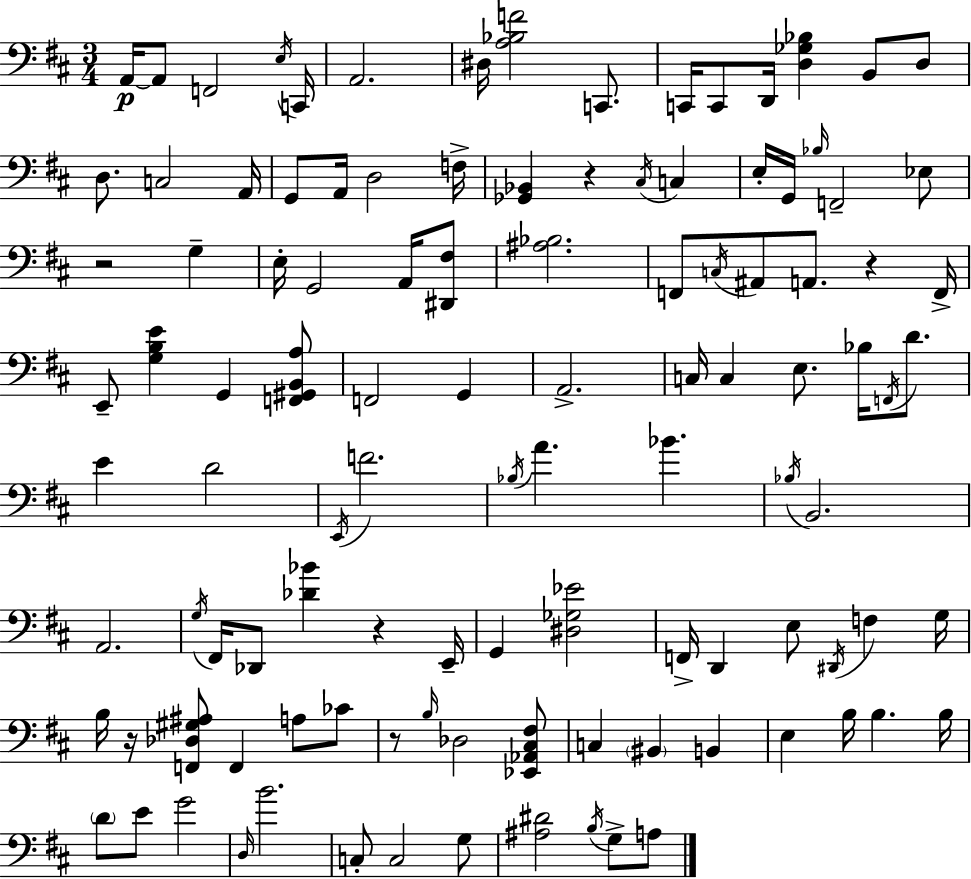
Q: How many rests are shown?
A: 6